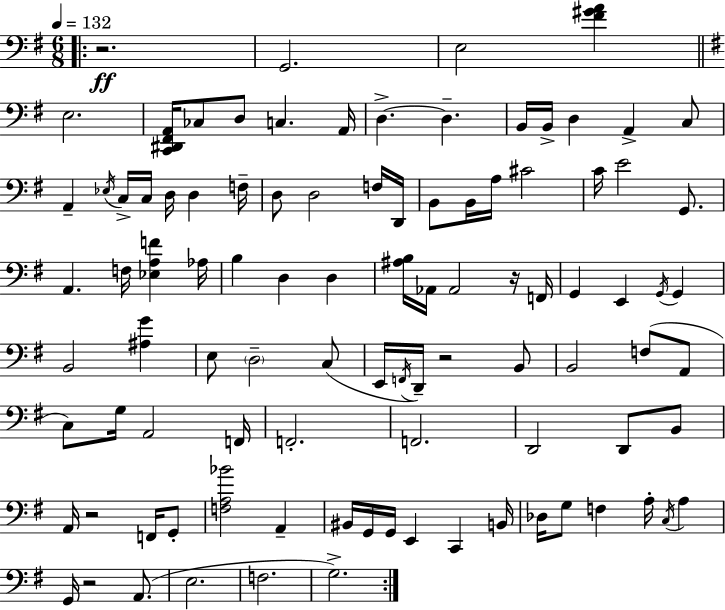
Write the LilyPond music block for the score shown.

{
  \clef bass
  \numericTimeSignature
  \time 6/8
  \key e \minor
  \tempo 4 = 132
  \repeat volta 2 { \bar ".|:" r2.\ff | g,2. | e2 <fis' gis' a'>4 | \bar "||" \break \key e \minor e2. | <c, dis, fis, a,>16 ces8 d8 c4. a,16 | d4.->~ d4.-- | b,16 b,16-> d4 a,4-> c8 | \break a,4-- \acciaccatura { ees16 } c16-> c16 d16 d4 f16-- | d8 d2 f16 d,16 | b,8 b,16 a16 cis'2 | c'16 e'2 g,8. | \break a,4. f16 <ees a f'>4 aes16 | b4 d4 d4 | <ais b>16 aes,16 aes,2 r16 f,16 | g,4 e,4 \acciaccatura { g,16 } g,4 | \break b,2 <ais g'>4 | e8 \parenthesize d2-- c8( | e,16 \acciaccatura { f,16 } d,16--) r2 b,8 | b,2 f8( a,8 | \break c8) g16 a,2 f,16 | f,2.-. | f,2. | d,2 d,8 b,8 | \break a,16 r2 f,16 g,8-. | <f a bes'>2 a,4-- | bis,16 g,16 g,16 e,4 c,4 b,16 | des16 g8 f4 a16-. \acciaccatura { c16 } a4 | \break g,16 r2 a,8.( | e2. | f2. | g2.->) | \break }
}